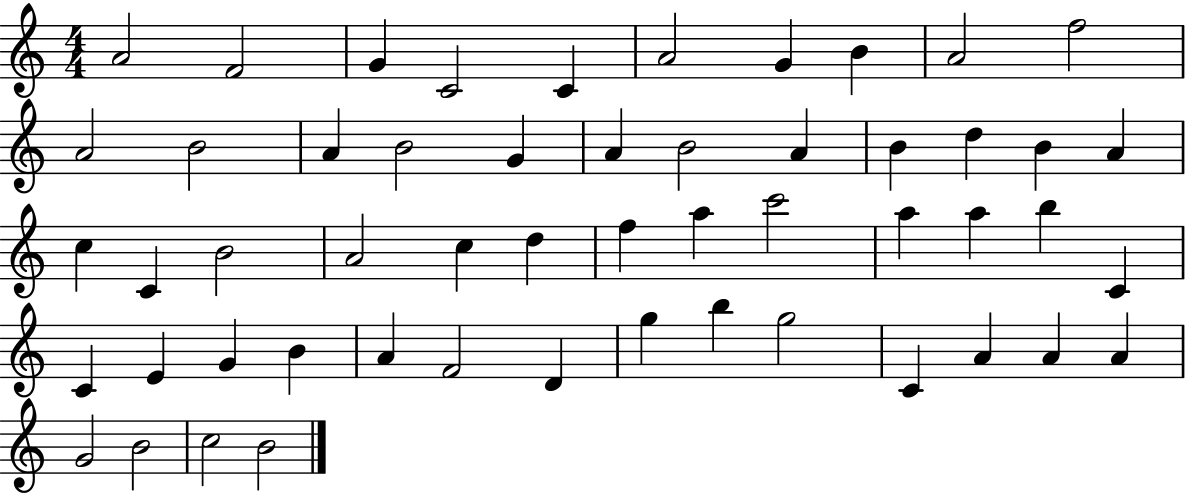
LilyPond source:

{
  \clef treble
  \numericTimeSignature
  \time 4/4
  \key c \major
  a'2 f'2 | g'4 c'2 c'4 | a'2 g'4 b'4 | a'2 f''2 | \break a'2 b'2 | a'4 b'2 g'4 | a'4 b'2 a'4 | b'4 d''4 b'4 a'4 | \break c''4 c'4 b'2 | a'2 c''4 d''4 | f''4 a''4 c'''2 | a''4 a''4 b''4 c'4 | \break c'4 e'4 g'4 b'4 | a'4 f'2 d'4 | g''4 b''4 g''2 | c'4 a'4 a'4 a'4 | \break g'2 b'2 | c''2 b'2 | \bar "|."
}